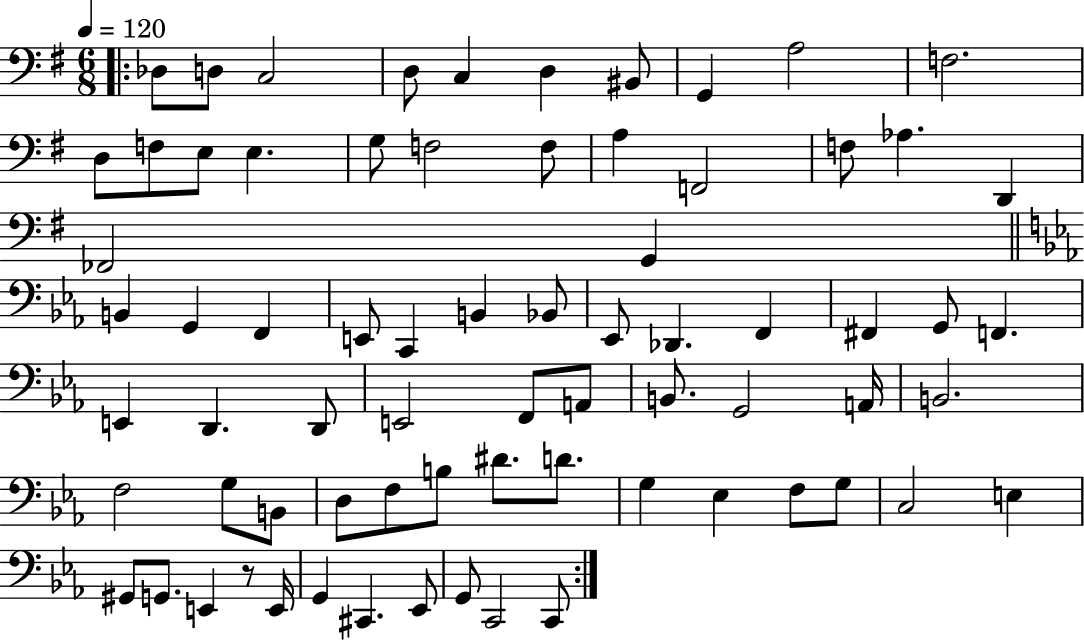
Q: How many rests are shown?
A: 1